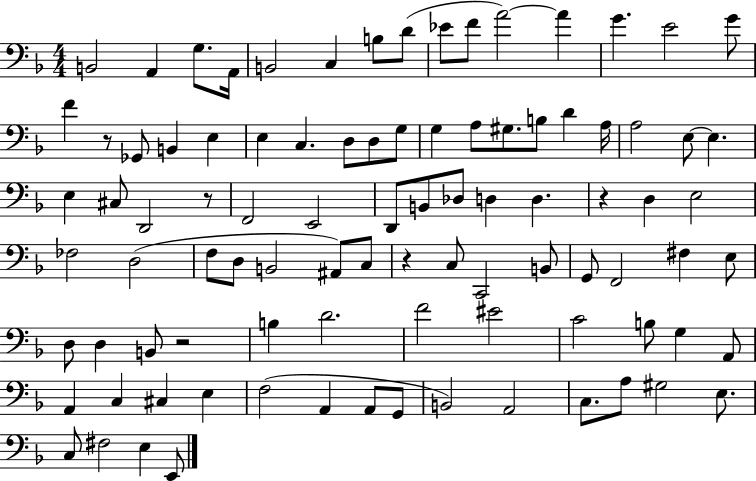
B2/h A2/q G3/e. A2/s B2/h C3/q B3/e D4/e Eb4/e F4/e A4/h A4/q G4/q. E4/h G4/e F4/q R/e Gb2/e B2/q E3/q E3/q C3/q. D3/e D3/e G3/e G3/q A3/e G#3/e. B3/e D4/q A3/s A3/h E3/e E3/q. E3/q C#3/e D2/h R/e F2/h E2/h D2/e B2/e Db3/e D3/q D3/q. R/q D3/q E3/h Fb3/h D3/h F3/e D3/e B2/h A#2/e C3/e R/q C3/e C2/h B2/e G2/e F2/h F#3/q E3/e D3/e D3/q B2/e R/h B3/q D4/h. F4/h E#4/h C4/h B3/e G3/q A2/e A2/q C3/q C#3/q E3/q F3/h A2/q A2/e G2/e B2/h A2/h C3/e. A3/e G#3/h E3/e. C3/e F#3/h E3/q E2/e